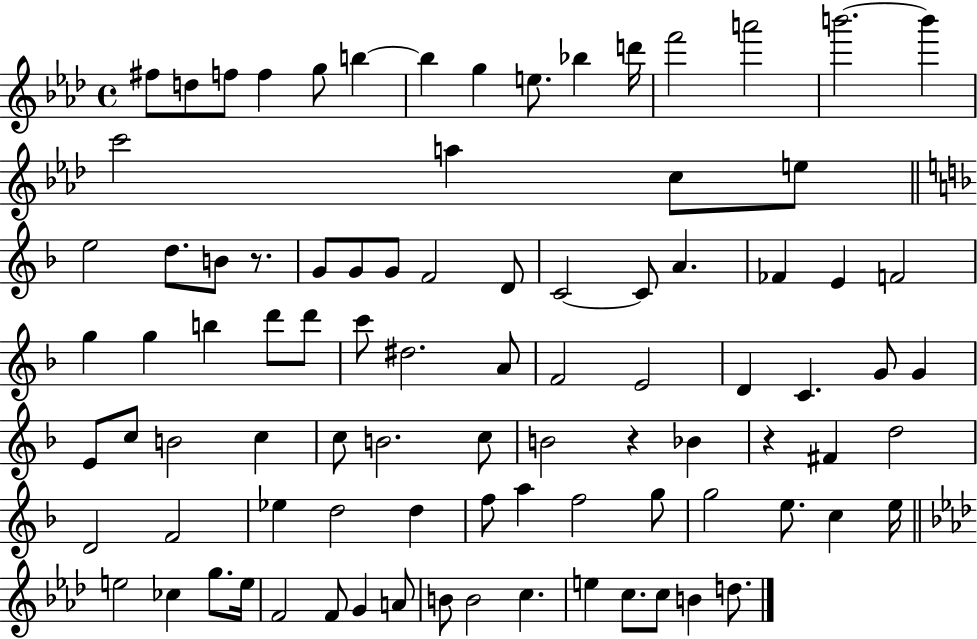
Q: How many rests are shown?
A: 3